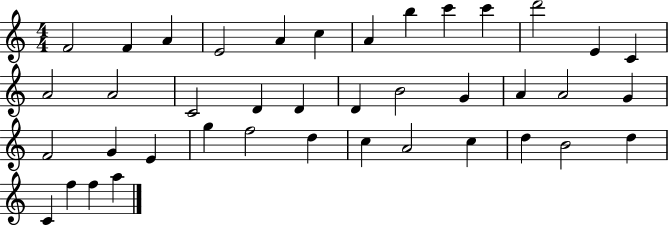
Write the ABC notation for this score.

X:1
T:
M:4/4
L:1/8
K:C
F4 F2 A2 | E4 A2 c2 | A2 b2 c'2 c'2 | d'4 E2 C2 |
A4 A4 | C4 D2 D2 | D2 B4 G2 | A2 A4 G2 |
F4 G2 E2 | g2 f4 d2 | c2 A4 c2 | d2 B4 d2 |
C2 f2 f2 a2 |]